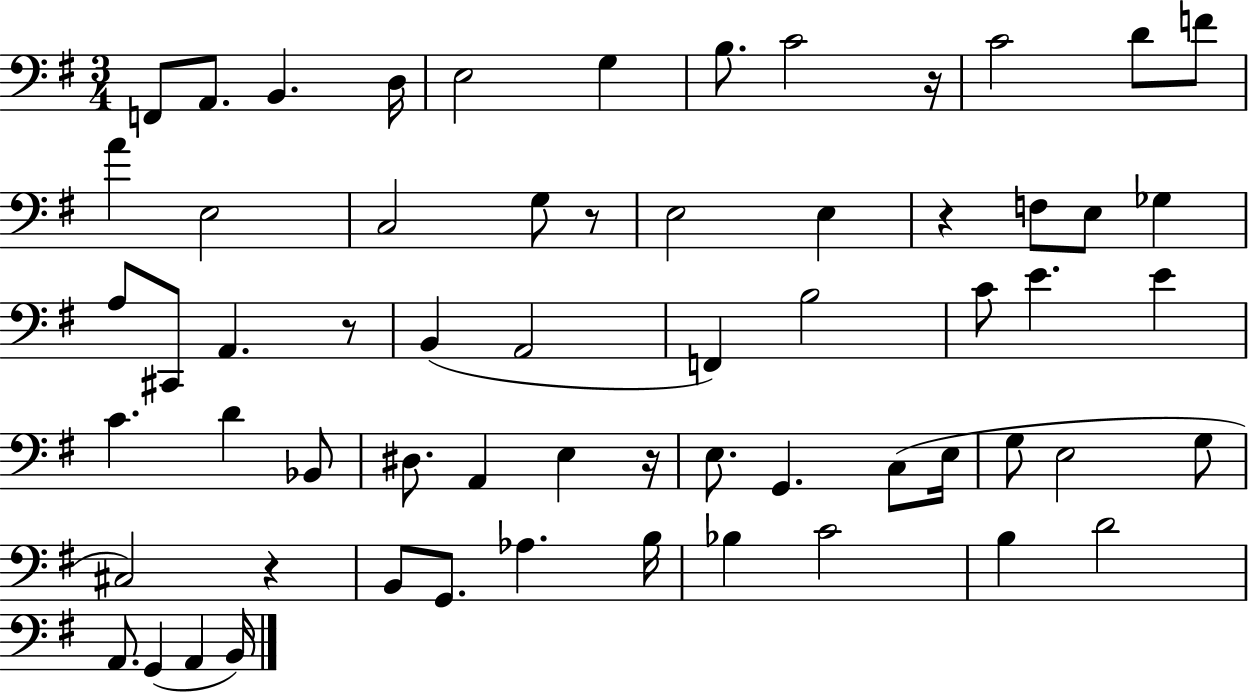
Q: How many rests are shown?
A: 6